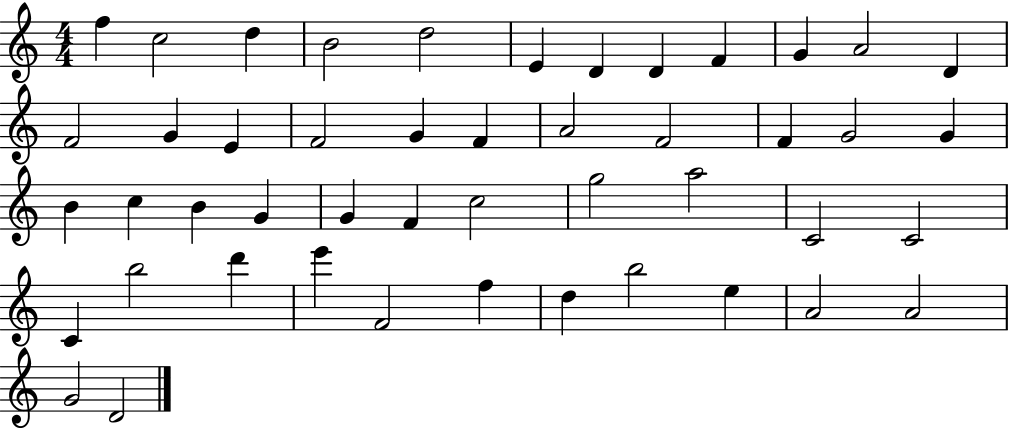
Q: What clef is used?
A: treble